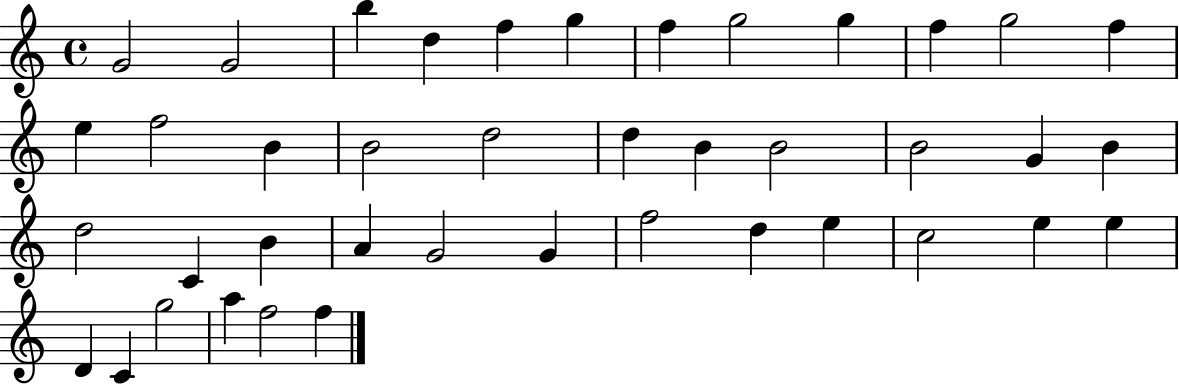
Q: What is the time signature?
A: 4/4